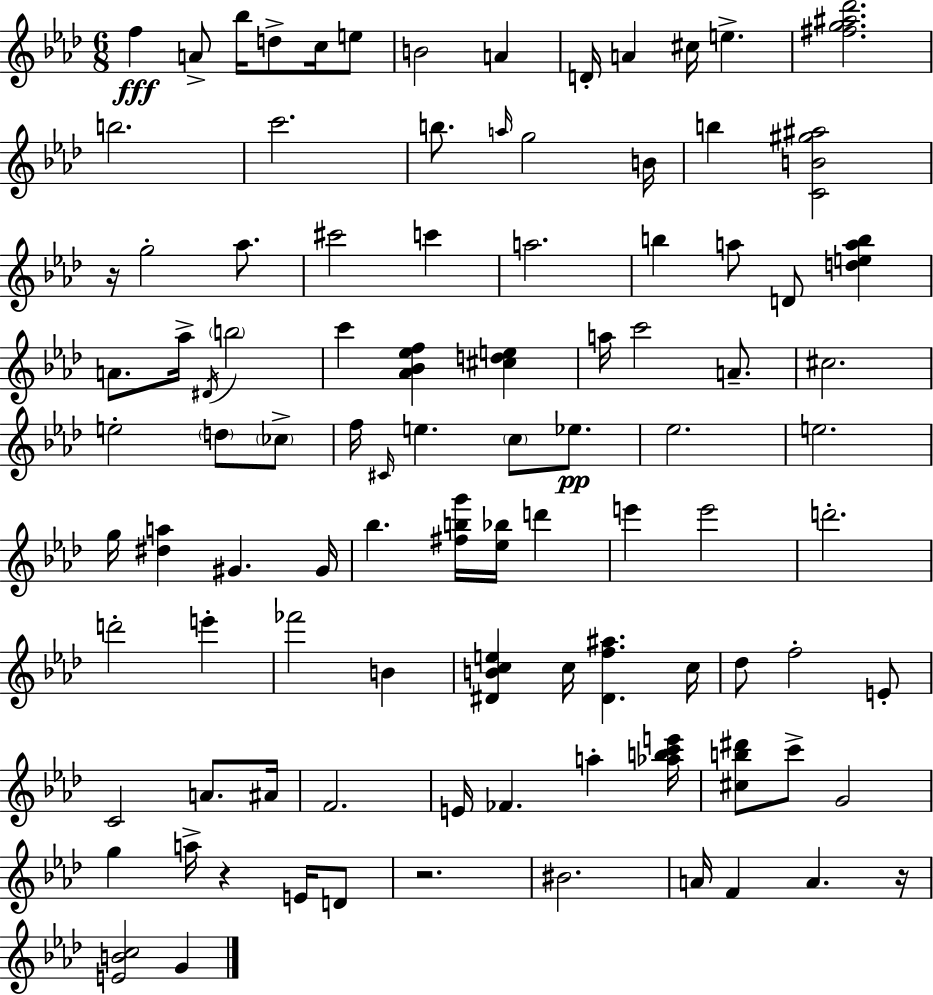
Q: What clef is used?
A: treble